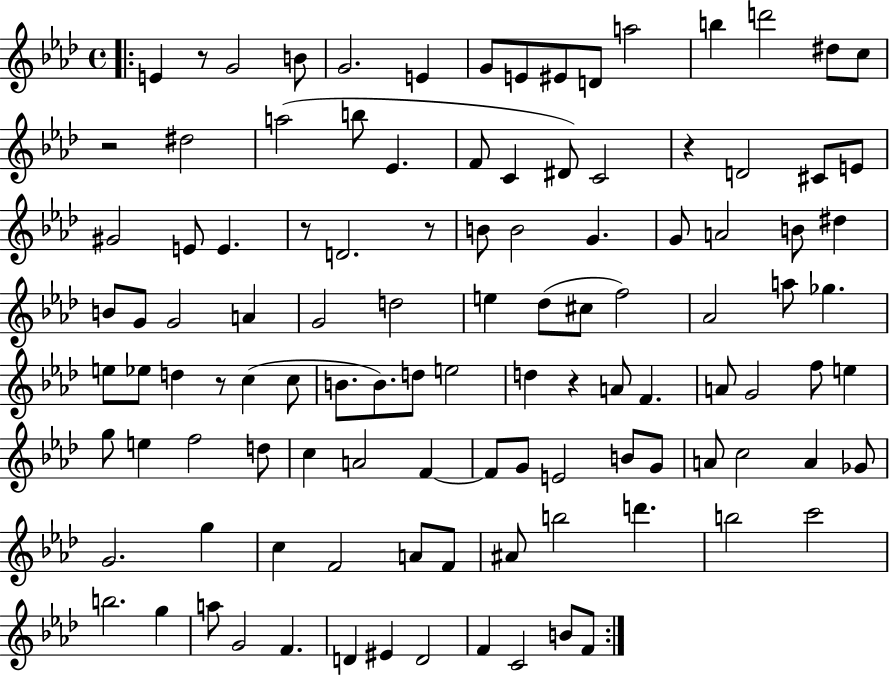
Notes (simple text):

E4/q R/e G4/h B4/e G4/h. E4/q G4/e E4/e E#4/e D4/e A5/h B5/q D6/h D#5/e C5/e R/h D#5/h A5/h B5/e Eb4/q. F4/e C4/q D#4/e C4/h R/q D4/h C#4/e E4/e G#4/h E4/e E4/q. R/e D4/h. R/e B4/e B4/h G4/q. G4/e A4/h B4/e D#5/q B4/e G4/e G4/h A4/q G4/h D5/h E5/q Db5/e C#5/e F5/h Ab4/h A5/e Gb5/q. E5/e Eb5/e D5/q R/e C5/q C5/e B4/e. B4/e. D5/e E5/h D5/q R/q A4/e F4/q. A4/e G4/h F5/e E5/q G5/e E5/q F5/h D5/e C5/q A4/h F4/q F4/e G4/e E4/h B4/e G4/e A4/e C5/h A4/q Gb4/e G4/h. G5/q C5/q F4/h A4/e F4/e A#4/e B5/h D6/q. B5/h C6/h B5/h. G5/q A5/e G4/h F4/q. D4/q E#4/q D4/h F4/q C4/h B4/e F4/e